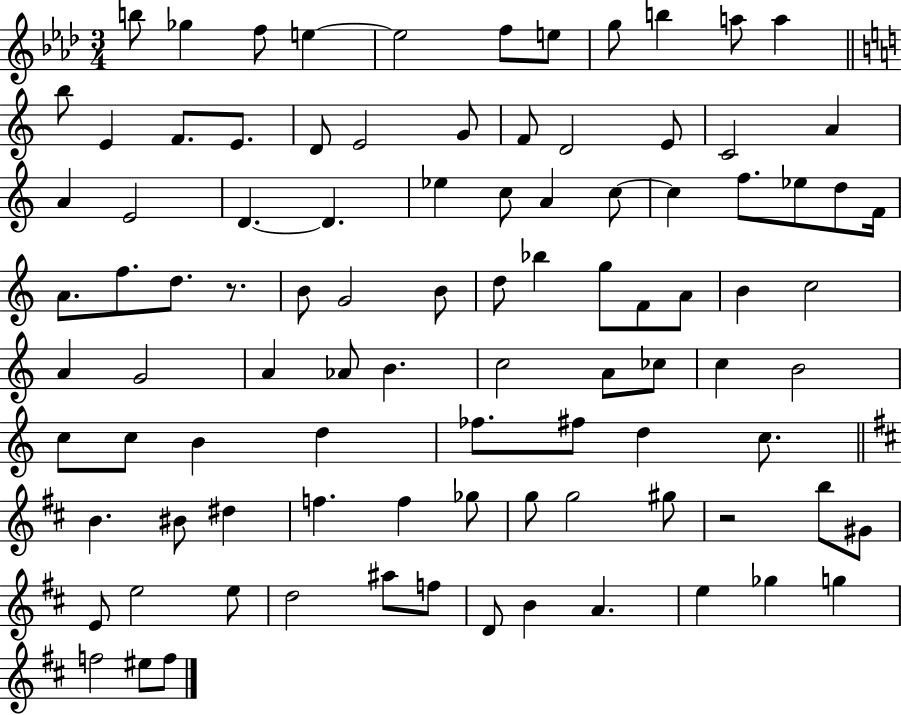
X:1
T:
M:3/4
L:1/8
K:Ab
=b _g2 f =e2- | =e4 f =e | g =b2 =a =a2 ||
K:C
b E2 F3/2 E3/2 | D E4 G | F D4 E | C4 A2 |
A2 E4 | D3- D3 | _e2 c A2 c- | c2 f3/2 _e d F/2 |
A3/2 f3/2 d3/2 z3/2 | B G4 B | d _b2 g F A | B2 c4 |
A2 G4 | A2 _A B3 | c4 A _c | c2 B4 |
c c B2 d2 | _f3/2 ^f d2 c3/2 ||
K:D
B3 ^B ^d2 | =f3 =f2 _g | g g4 ^g | z4 b ^G |
E e4 e | d4 ^a =f | D B2 A3 | e2 _g2 =g2 |
=f4 ^e =f |]